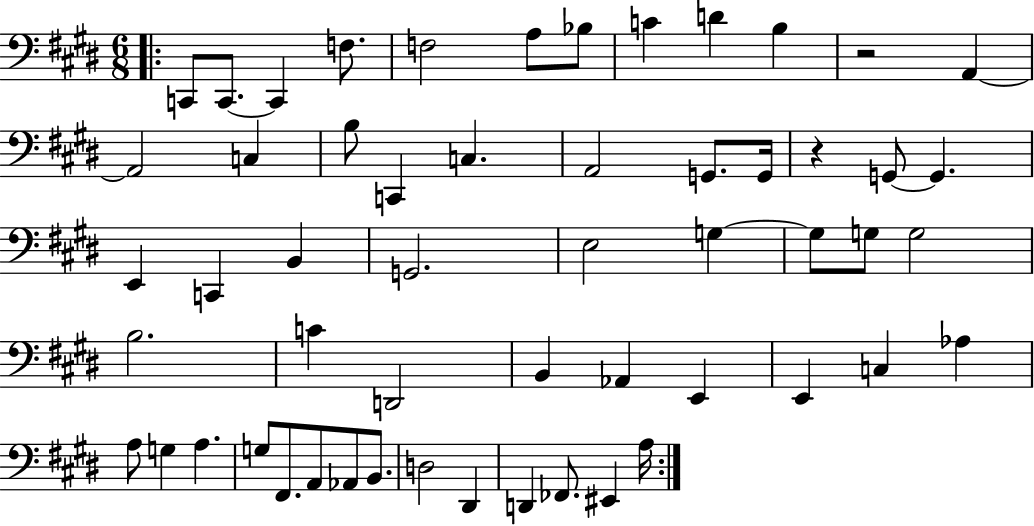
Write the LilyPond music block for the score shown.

{
  \clef bass
  \numericTimeSignature
  \time 6/8
  \key e \major
  \repeat volta 2 { \bar ".|:" c,8 c,8.~ c,4 f8. | f2 a8 bes8 | c'4 d'4 b4 | r2 a,4~ | \break a,2 c4 | b8 c,4 c4. | a,2 g,8. g,16 | r4 g,8~ g,4. | \break e,4 c,4 b,4 | g,2. | e2 g4~ | g8 g8 g2 | \break b2. | c'4 d,2 | b,4 aes,4 e,4 | e,4 c4 aes4 | \break a8 g4 a4. | g8 fis,8. a,8 aes,8 b,8. | d2 dis,4 | d,4 fes,8. eis,4 a16 | \break }
}